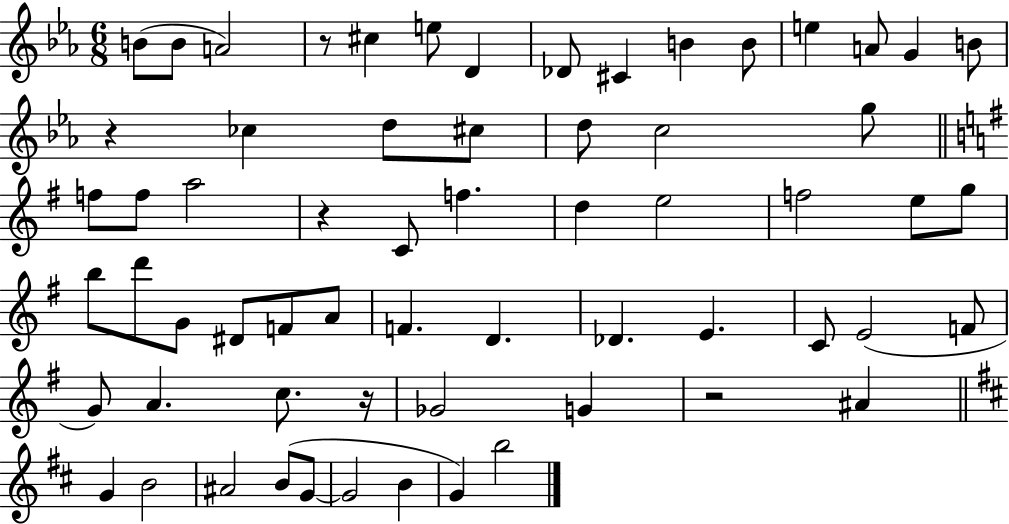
B4/e B4/e A4/h R/e C#5/q E5/e D4/q Db4/e C#4/q B4/q B4/e E5/q A4/e G4/q B4/e R/q Cb5/q D5/e C#5/e D5/e C5/h G5/e F5/e F5/e A5/h R/q C4/e F5/q. D5/q E5/h F5/h E5/e G5/e B5/e D6/e G4/e D#4/e F4/e A4/e F4/q. D4/q. Db4/q. E4/q. C4/e E4/h F4/e G4/e A4/q. C5/e. R/s Gb4/h G4/q R/h A#4/q G4/q B4/h A#4/h B4/e G4/e G4/h B4/q G4/q B5/h